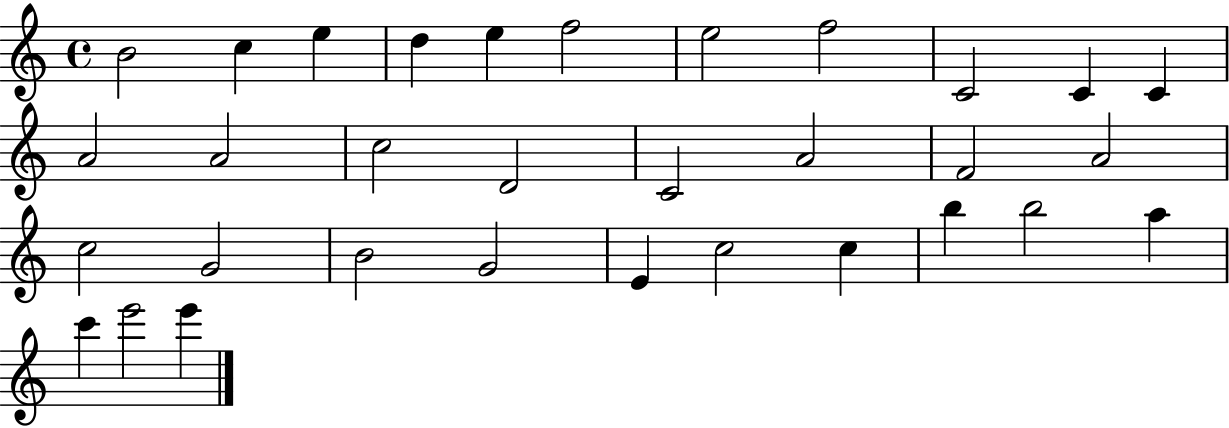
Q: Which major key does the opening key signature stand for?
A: C major